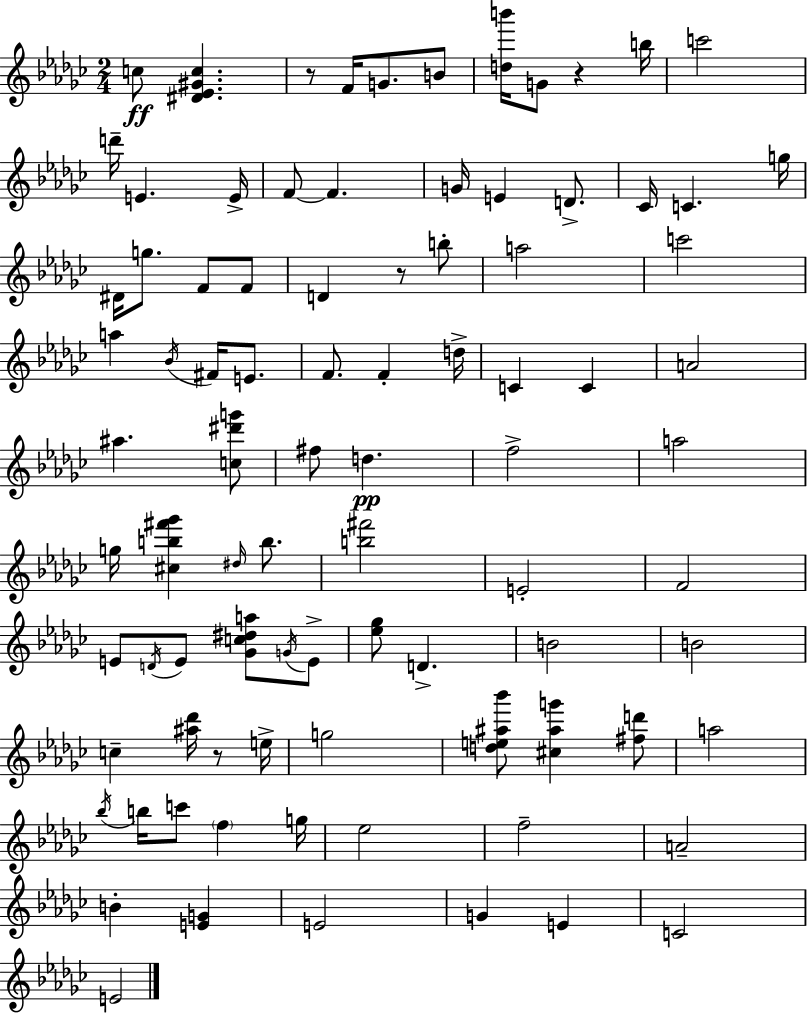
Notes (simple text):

C5/e [D#4,Eb4,G#4,C5]/q. R/e F4/s G4/e. B4/e [D5,B6]/s G4/e R/q B5/s C6/h D6/s E4/q. E4/s F4/e F4/q. G4/s E4/q D4/e. Cb4/s C4/q. G5/s D#4/s G5/e. F4/e F4/e D4/q R/e B5/e A5/h C6/h A5/q {Bb4/s} F#4/s E4/e. F4/e. F4/q D5/s C4/q C4/q A4/h A#5/q. [C5,D#6,G6]/e F#5/e D5/q. F5/h A5/h G5/s [C#5,B5,F#6,Gb6]/q {D#5/s} B5/e. [B5,F#6]/h E4/h F4/h E4/e {D4/s} E4/e [Gb4,C5,D#5,A5]/e {G4/s} E4/e [Eb5,Gb5]/e D4/q. B4/h B4/h C5/q [A#5,Db6]/s R/e E5/s G5/h [D5,E5,A#5,Bb6]/e [C#5,A#5,G6]/q [F#5,D6]/e A5/h {Bb5/s} B5/s C6/e F5/q G5/s Eb5/h F5/h A4/h B4/q [E4,G4]/q E4/h G4/q E4/q C4/h E4/h